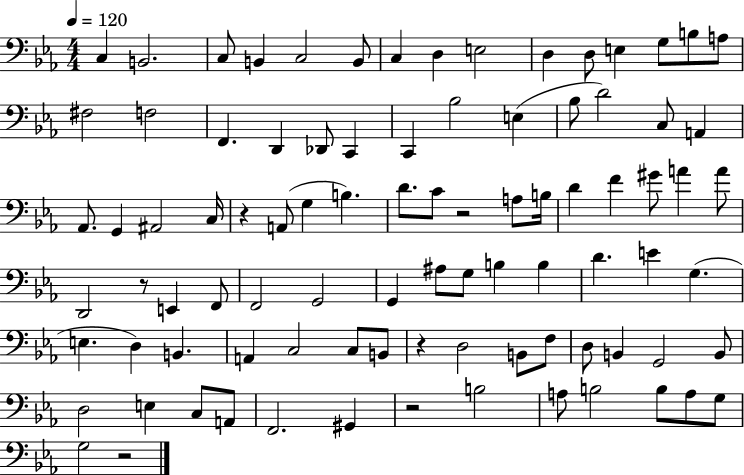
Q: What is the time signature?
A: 4/4